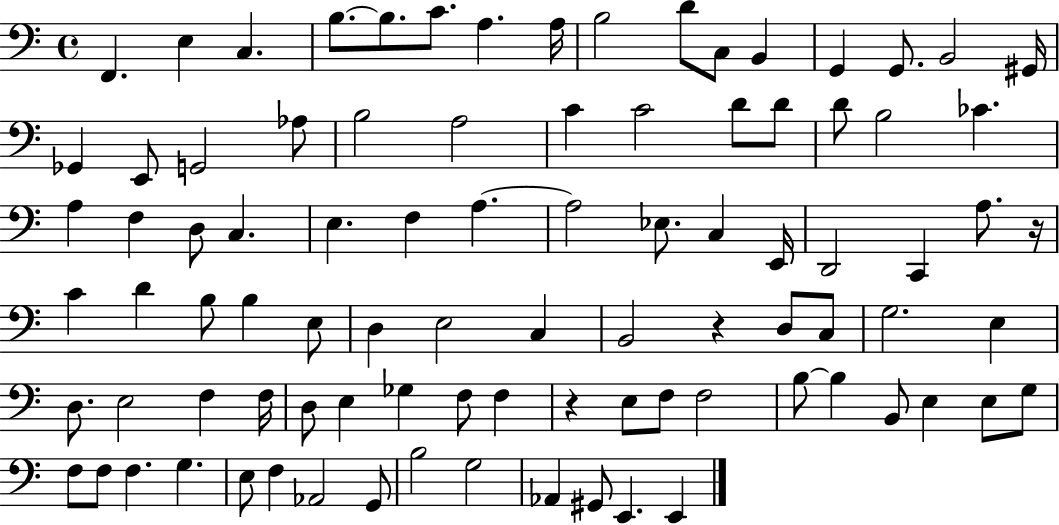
F2/q. E3/q C3/q. B3/e. B3/e. C4/e. A3/q. A3/s B3/h D4/e C3/e B2/q G2/q G2/e. B2/h G#2/s Gb2/q E2/e G2/h Ab3/e B3/h A3/h C4/q C4/h D4/e D4/e D4/e B3/h Cb4/q. A3/q F3/q D3/e C3/q. E3/q. F3/q A3/q. A3/h Eb3/e. C3/q E2/s D2/h C2/q A3/e. R/s C4/q D4/q B3/e B3/q E3/e D3/q E3/h C3/q B2/h R/q D3/e C3/e G3/h. E3/q D3/e. E3/h F3/q F3/s D3/e E3/q Gb3/q F3/e F3/q R/q E3/e F3/e F3/h B3/e B3/q B2/e E3/q E3/e G3/e F3/e F3/e F3/q. G3/q. E3/e F3/q Ab2/h G2/e B3/h G3/h Ab2/q G#2/e E2/q. E2/q